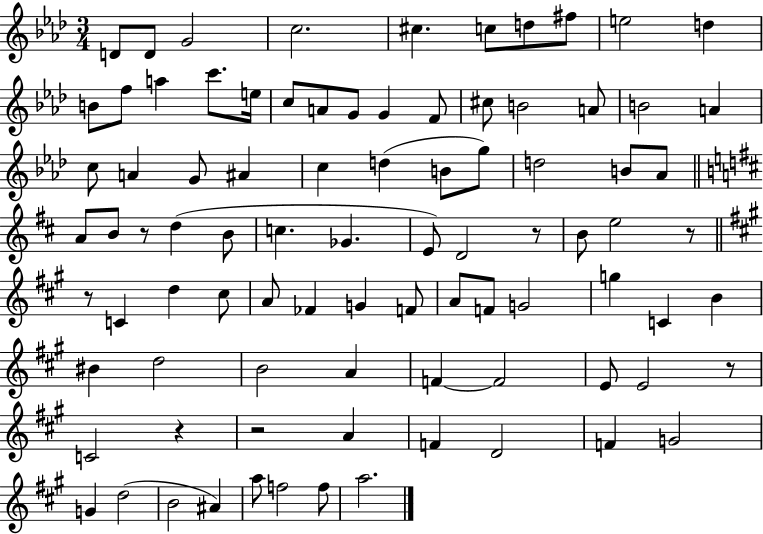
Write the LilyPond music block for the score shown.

{
  \clef treble
  \numericTimeSignature
  \time 3/4
  \key aes \major
  d'8 d'8 g'2 | c''2. | cis''4. c''8 d''8 fis''8 | e''2 d''4 | \break b'8 f''8 a''4 c'''8. e''16 | c''8 a'8 g'8 g'4 f'8 | cis''8 b'2 a'8 | b'2 a'4 | \break c''8 a'4 g'8 ais'4 | c''4 d''4( b'8 g''8) | d''2 b'8 aes'8 | \bar "||" \break \key d \major a'8 b'8 r8 d''4( b'8 | c''4. ges'4. | e'8) d'2 r8 | b'8 e''2 r8 | \break \bar "||" \break \key a \major r8 c'4 d''4 cis''8 | a'8 fes'4 g'4 f'8 | a'8 f'8 g'2 | g''4 c'4 b'4 | \break bis'4 d''2 | b'2 a'4 | f'4~ f'2 | e'8 e'2 r8 | \break c'2 r4 | r2 a'4 | f'4 d'2 | f'4 g'2 | \break g'4 d''2( | b'2 ais'4) | a''8 f''2 f''8 | a''2. | \break \bar "|."
}